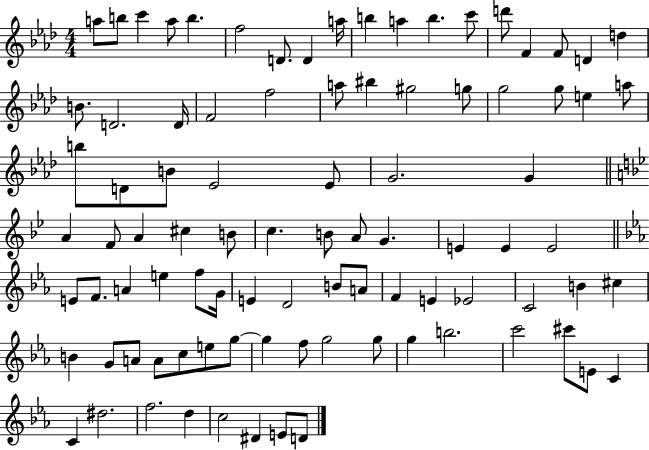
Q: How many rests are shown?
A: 0